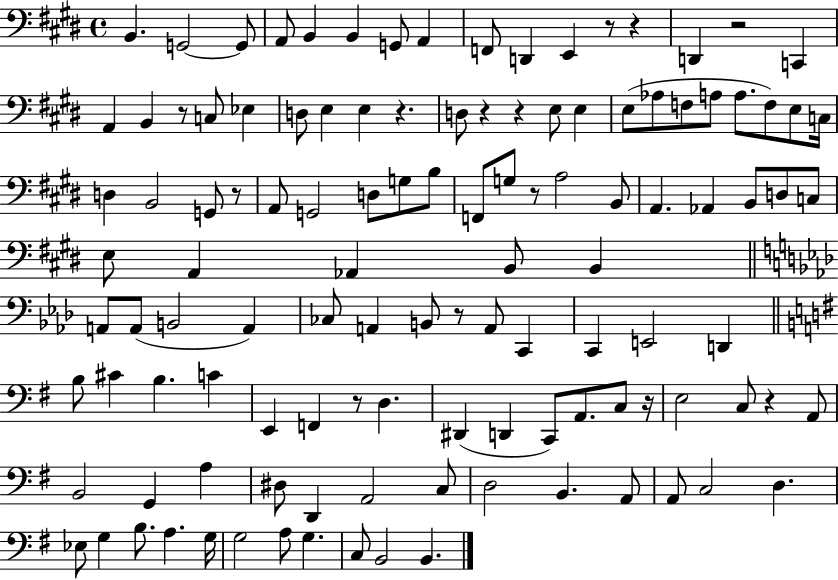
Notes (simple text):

B2/q. G2/h G2/e A2/e B2/q B2/q G2/e A2/q F2/e D2/q E2/q R/e R/q D2/q R/h C2/q A2/q B2/q R/e C3/e Eb3/q D3/e E3/q E3/q R/q. D3/e R/q R/q E3/e E3/q E3/e Ab3/e F3/e A3/e A3/e. F3/e E3/e C3/s D3/q B2/h G2/e R/e A2/e G2/h D3/e G3/e B3/e F2/e G3/e R/e A3/h B2/e A2/q. Ab2/q B2/e D3/e C3/e E3/e A2/q Ab2/q B2/e B2/q A2/e A2/e B2/h A2/q Cb3/e A2/q B2/e R/e A2/e C2/q C2/q E2/h D2/q B3/e C#4/q B3/q. C4/q E2/q F2/q R/e D3/q. D#2/q D2/q C2/e A2/e. C3/e R/s E3/h C3/e R/q A2/e B2/h G2/q A3/q D#3/e D2/q A2/h C3/e D3/h B2/q. A2/e A2/e C3/h D3/q. Eb3/e G3/q B3/e. A3/q. G3/s G3/h A3/e G3/q. C3/e B2/h B2/q.